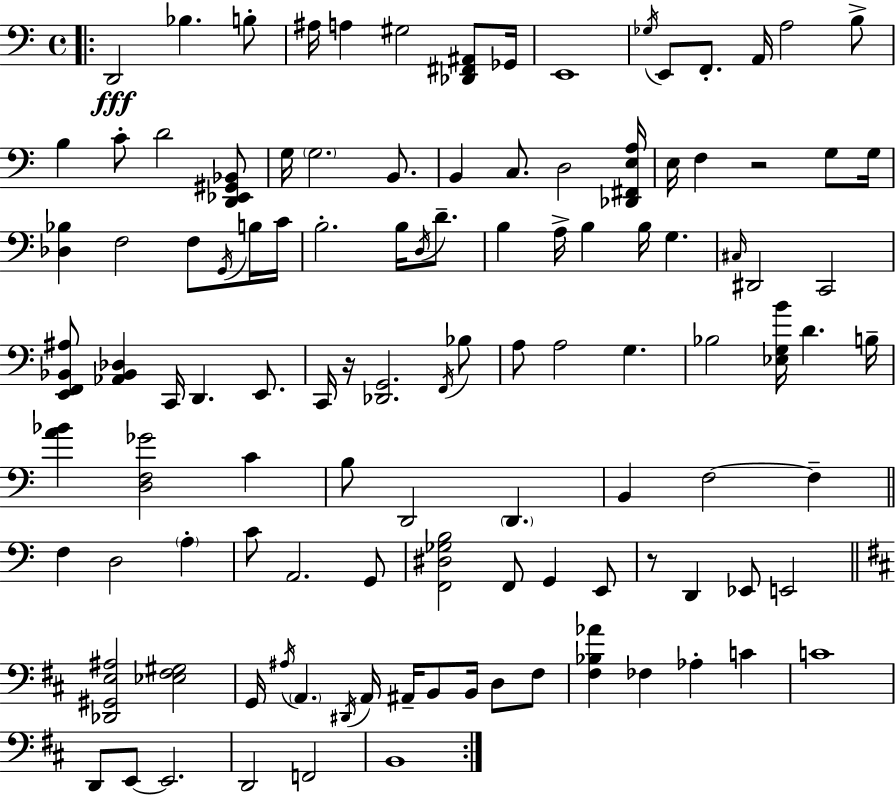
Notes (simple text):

D2/h Bb3/q. B3/e A#3/s A3/q G#3/h [Db2,F#2,A#2]/e Gb2/s E2/w {Gb3/s} E2/e F2/e. A2/s A3/h B3/e B3/q C4/e D4/h [D2,Eb2,G#2,Bb2]/e G3/s G3/h. B2/e. B2/q C3/e. D3/h [Db2,F#2,E3,A3]/s E3/s F3/q R/h G3/e G3/s [Db3,Bb3]/q F3/h F3/e {G2/s} B3/s C4/s B3/h. B3/s {D3/s} D4/e. B3/q A3/s B3/q B3/s G3/q. {C#3/s} D#2/h C2/h [E2,F2,Bb2,A#3]/e [Ab2,Bb2,Db3]/q C2/s D2/q. E2/e. C2/s R/s [Db2,G2]/h. {F2/s} Bb3/e A3/e A3/h G3/q. Bb3/h [Eb3,G3,B4]/s D4/q. B3/s [A4,Bb4]/q [D3,F3,Gb4]/h C4/q B3/e D2/h D2/q. B2/q F3/h F3/q F3/q D3/h A3/q C4/e A2/h. G2/e [F2,D#3,Gb3,B3]/h F2/e G2/q E2/e R/e D2/q Eb2/e E2/h [Db2,G#2,E3,A#3]/h [Eb3,F#3,G#3]/h G2/s {A#3/s} A2/q. {D#2/s} A2/s A#2/s B2/e B2/s D3/e F#3/e [F#3,Bb3,Ab4]/q Fb3/q Ab3/q C4/q C4/w D2/e E2/e E2/h. D2/h F2/h B2/w